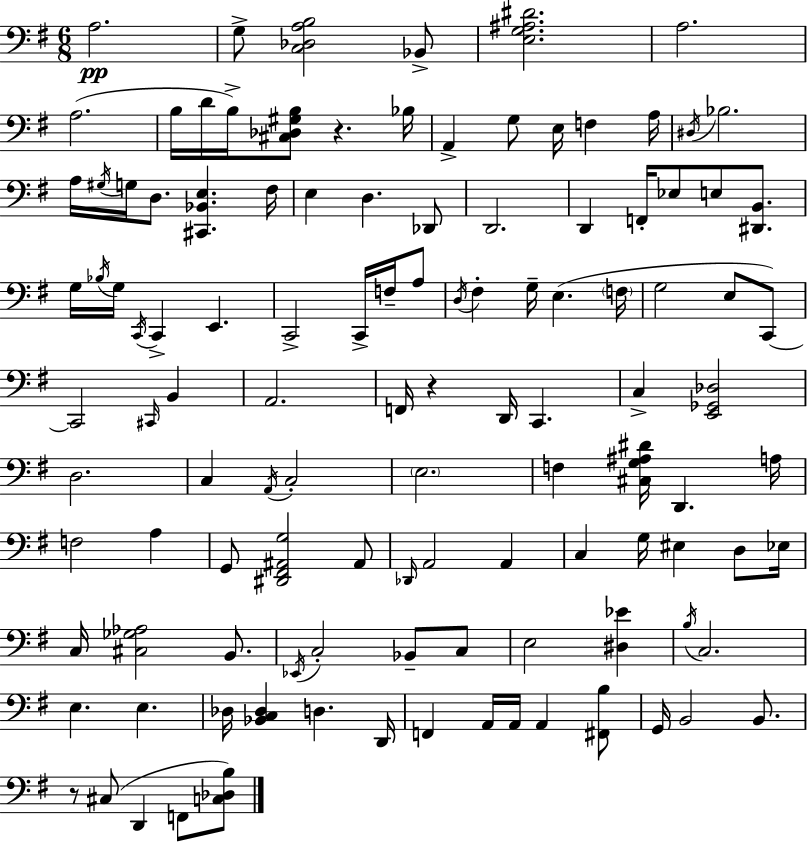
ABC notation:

X:1
T:
M:6/8
L:1/8
K:Em clef=bass
!pp!A,6 | !accent!G, [C,_D,A,B,]4 !accent!_B,, | [E,G,^A,^D]6 | A,6 |
(A,6 | B,/2 D/2 !accent!B,/2) [^C,_D,^G,B,] z3 _B,/2 | !accent!A,,2 G, E,/2 =F,2 A,/2 | {/^D,/2} _B,6 |
A,/2 {/^G,/2} =G,/2 D,3/2 [^C,,_B,,E,]3 F,/2 | E,2 D,3 _D,, | D,,6 | D,,2 .=F,,/2 _E, =E, [^D,,B,,]3/2 |
G,/2 {/_B,/2} G,/2 {/C,,/2} !accent!C,,2 E,,3 | !accent!C,,4 !accent!C,,/2 !tenuto!=F,/2 A, | {/D,/2} .F,2 !tenuto!G,/2 (E,3 =F,/2 | G,4 E, C,,-) |
C,,4 {^C,,/2} B,,2 | A,,6 | =F,,/2 z2 D,,/2 C,,3 | !accent!C,2 [E,,_G,,_D,]4 |
D,6 | C,2 {/A,,/2} .C,4 | E,6 | =F,2 [^C,G,^A,^D]/2 =D,,3 =A,/2 |
=F,4 A,2 | G,, [^D,,F,,^A,,G,]4 ^A,, | {_D,,/2} A,,4 A,,2 | C,2 G,/2 ^E,2 D, _E,/2 |
C,/2 [^C,_G,_A,]4 B,,3/2 | {/_E,,/2} .C,4 !tenuto!_B,, C, | E,4 [^D,_E]2 | {/B,/2} C,6 |
E,3 E,3 | _D,/2 [_B,,C,_D,]2 =D,3 =D,,/2 | =F,,2 A,,/2 A,,/2 A,,2 [^F,,B,] | G,,/2 B,,4 B,,3/2 |
z (^C, D,,2 =F,, [=C,_D,B,]) |]